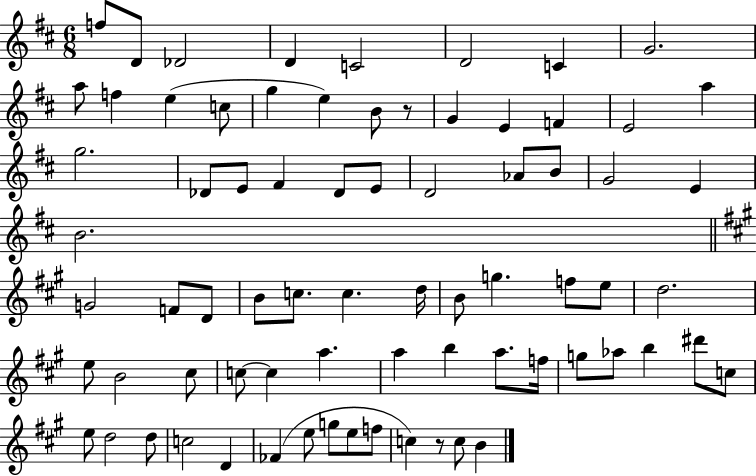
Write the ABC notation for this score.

X:1
T:
M:6/8
L:1/8
K:D
=f D _D4 | D2 =C4 | D4 =C2 | G6 |
a =f2 (e2 =c | g2 e2) B z | G2 E2 =F2 | E4 a2 |
g6 | _D E F2 _D E | D4 _A B | G4 E2 |
B6 ||
K:A
=G4 =F D | B =c3/2 =c3 d/2 | B =g3 =f e | d6 |
e B4 c | =c- =c2 a3 | a2 b2 a3/2 =f/2 | =g _a b2 ^d' =c |
e d4 d | =c4 D2 | (_F2 e =g e =f | =c2) z =c B2 |]